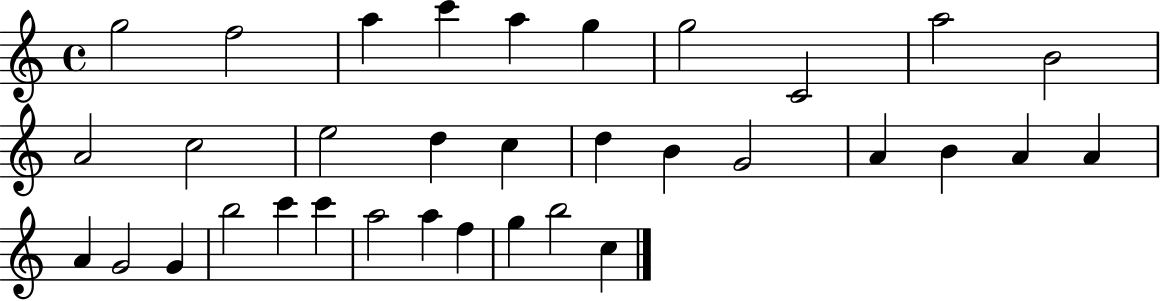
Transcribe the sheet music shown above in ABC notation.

X:1
T:
M:C
L:1/8
K:C
g4 f4 | a2 c'2 a2 g2 | g4 C4 | a4 B4 |
A4 c4 | e4 d2 c2 | d2 B2 G4 | A2 B2 A2 A2 |
A2 G4 G2 | b4 c'2 c'2 | a4 a2 f2 | g2 b4 c2 |]